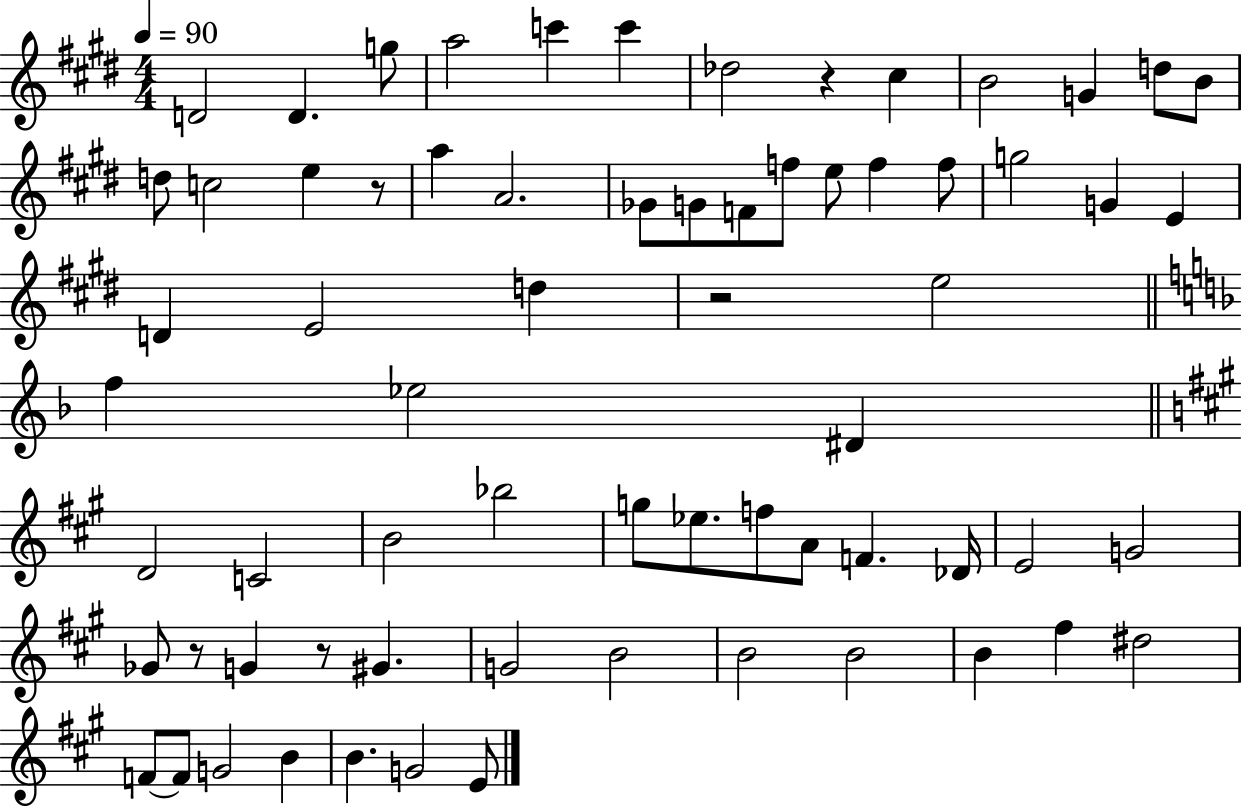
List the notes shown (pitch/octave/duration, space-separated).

D4/h D4/q. G5/e A5/h C6/q C6/q Db5/h R/q C#5/q B4/h G4/q D5/e B4/e D5/e C5/h E5/q R/e A5/q A4/h. Gb4/e G4/e F4/e F5/e E5/e F5/q F5/e G5/h G4/q E4/q D4/q E4/h D5/q R/h E5/h F5/q Eb5/h D#4/q D4/h C4/h B4/h Bb5/h G5/e Eb5/e. F5/e A4/e F4/q. Db4/s E4/h G4/h Gb4/e R/e G4/q R/e G#4/q. G4/h B4/h B4/h B4/h B4/q F#5/q D#5/h F4/e F4/e G4/h B4/q B4/q. G4/h E4/e